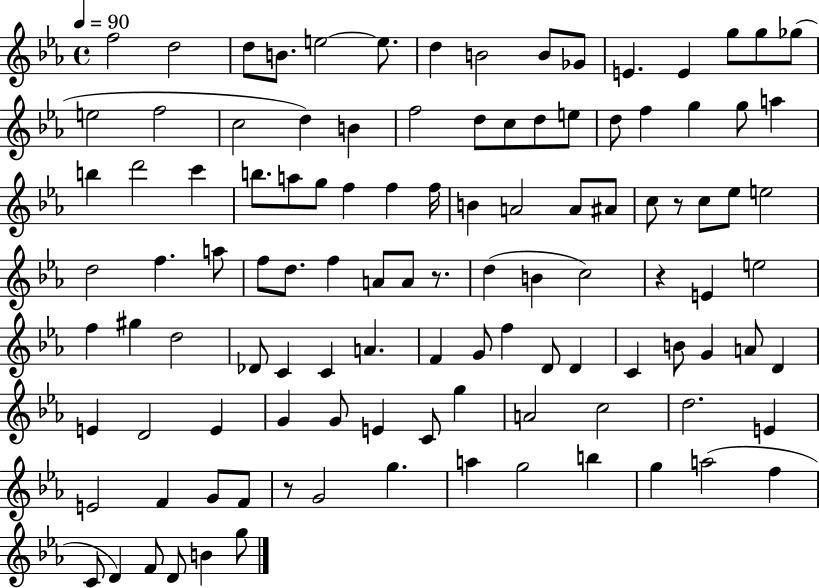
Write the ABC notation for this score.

X:1
T:
M:C
L:1/8
Q:1/4=90
K:Eb
f4 d4 | d =B3/2 =e4- =e3/2 | d2 =B4 =B _G | =E3 =E2 g g (_g |
=e4 f4 | c4 d2) =B2 | f4 d c d =e | d f2 g2 g =a2 |
=b2 d'4 c'2 | =b3/2 =a g f2 f2 f/2 | =B2 =A4 =A ^A | c z c e =e4 |
d4 f3 =a | f d3/2 f2 =A =A z3/2 | (d2 =B2 c4) | z2 =E2 =e4 |
f2 ^g2 d4 | _D C2 C2 =A3 | F2 G f2 D D2 | C2 =B G2 =A D2 |
=E2 D4 =E2 | G2 G =E2 C g2 | =A4 c4 | d6 =E2 |
=E4 F2 G F | z G4 g3 | =a2 g4 =b2 | g2 (=a4 f2 |
C D2) F D =B2 g |]